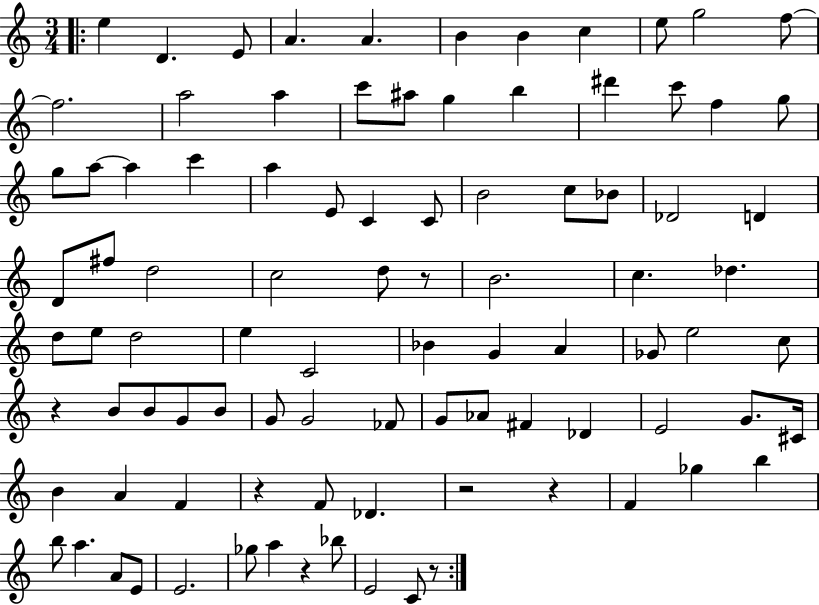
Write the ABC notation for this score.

X:1
T:
M:3/4
L:1/8
K:C
|: e2 D3 E | A3 A3 | B2 B2 c2 | e g4 f- |
f6 | a4 a2 | c' ^a g2 b2 | ^d'2 c' f2 g |
g a- a2 c'2 | a2 E C2 C | B4 c _B | _D4 =D2 |
D ^f d4 | c4 d z | B6 | c3 _d3 |
d e d4 | e2 C4 | _B2 G2 A2 | _G e4 c |
z2 B B G B | G G4 _F | G _A ^F2 _D2 | E4 G3/2 ^C/2 |
B2 A2 F2 | z2 F _D3 | z4 z2 | F2 _g2 b2 |
b a3 A E | E6 | _g a2 z2 _b | E4 C z :|